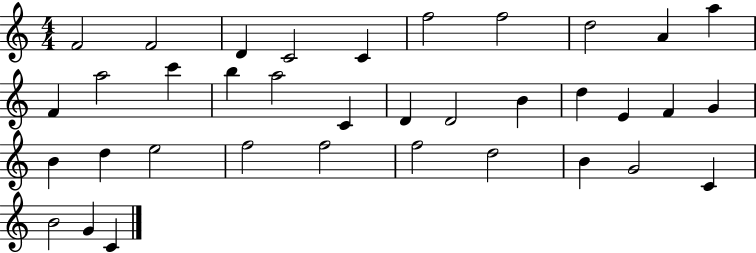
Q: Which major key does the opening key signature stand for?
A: C major